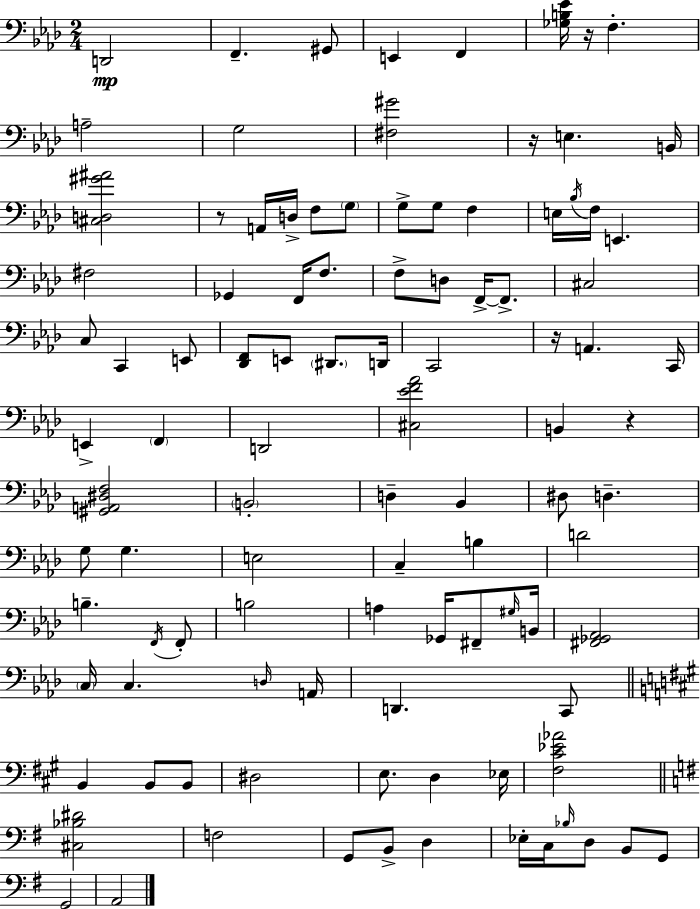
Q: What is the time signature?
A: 2/4